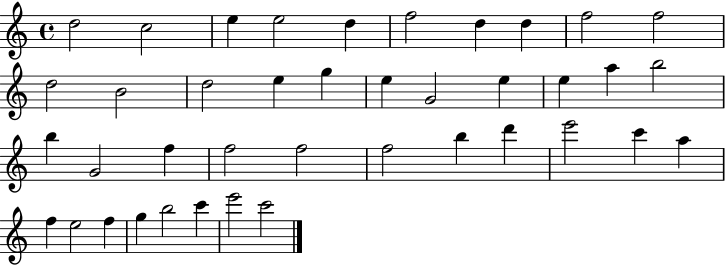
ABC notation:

X:1
T:
M:C
L:1/8
K:C
d4 c4 | e2 e4 d2 | f4 d2 d2 | f4 f4 |
d4 B4 | d4 e2 g2 | e2 G4 e2 | e2 a2 b4 |
b2 G4 f2 | f4 f4 | f4 b2 d'2 | e'4 c'2 a2 |
f2 e4 f2 | g2 b4 c'2 | e'4 c'4 |]